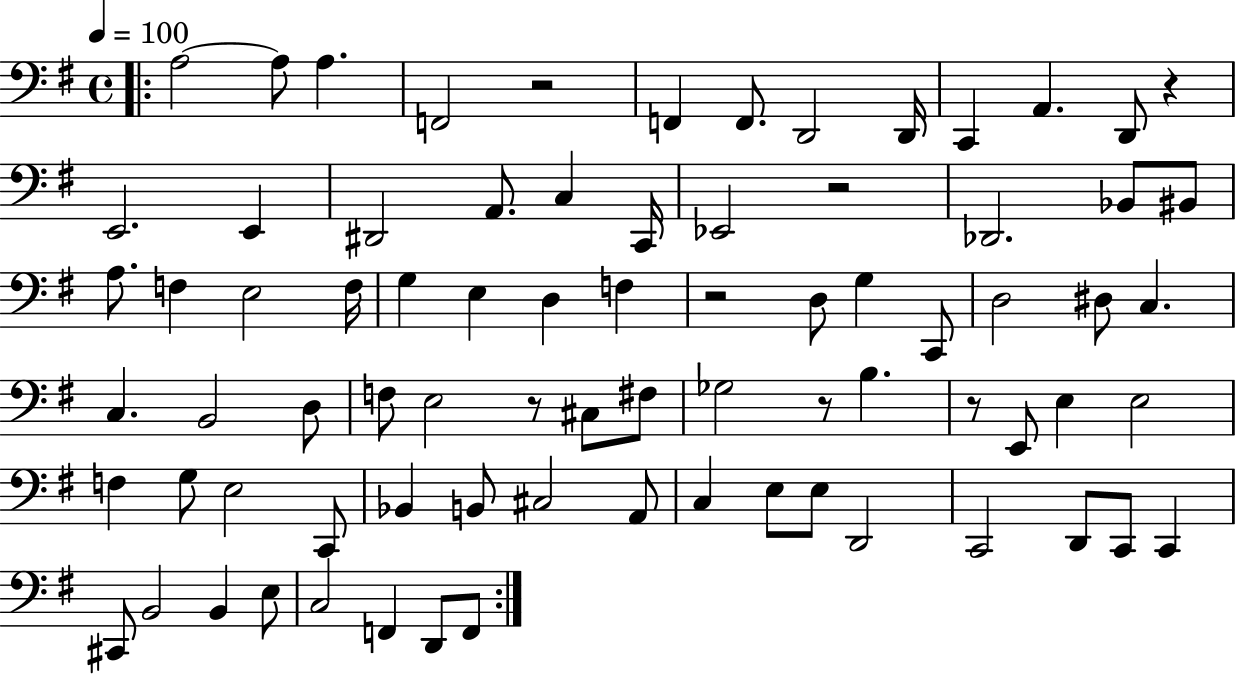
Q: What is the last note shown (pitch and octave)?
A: F2